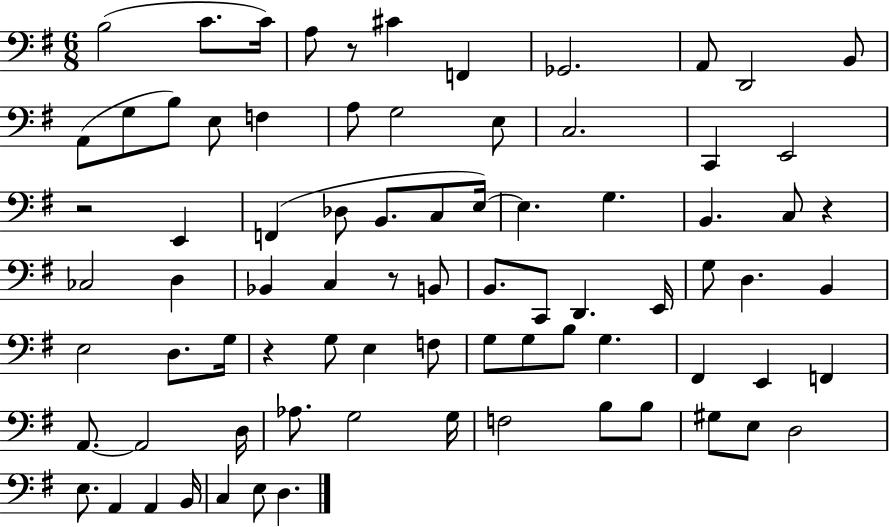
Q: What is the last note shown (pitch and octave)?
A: D3